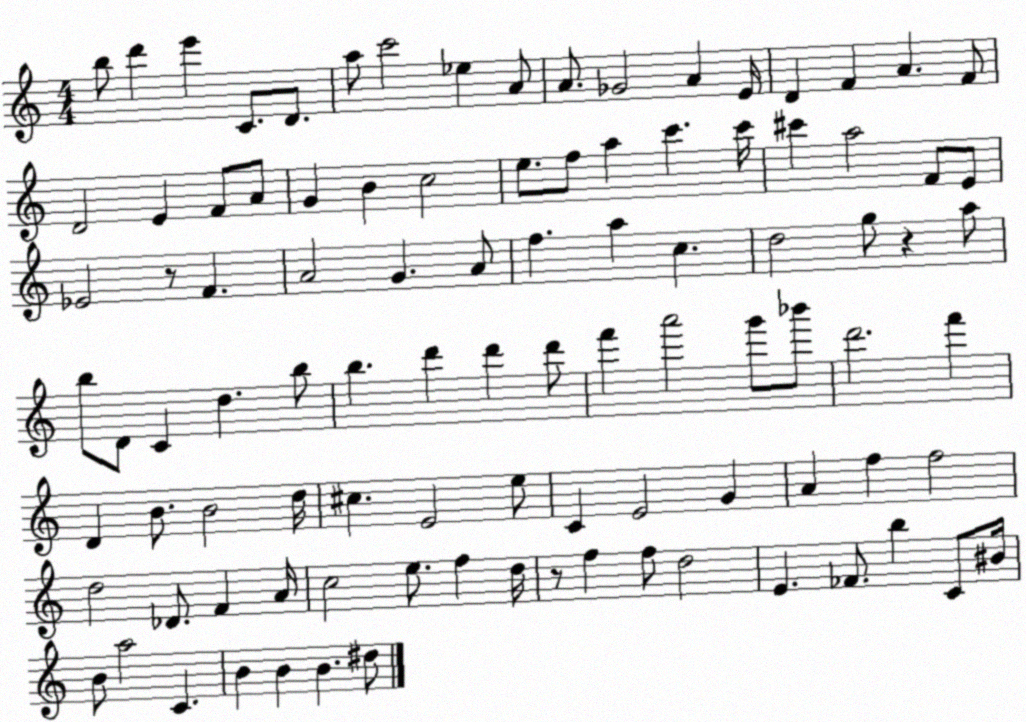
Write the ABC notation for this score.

X:1
T:
M:4/4
L:1/8
K:C
b d'2 e'2 C3/2 D3/2 | a c'4 _e2 A | A3/2 _G4 A2 E/2 | D2 F2 A3 F |
D4 E2 F A | G2 B2 c4 | e3/2 f a2 c'3 c'/2 | ^c'2 a4 F E |
_E4 z F3 | A4 G3 A | f3 a2 c3 | d4 g z2 a |
b D C2 d3 b | b3 d'2 d'2 d' | f'2 a'4 g' _b' | d'6 f'2 |
D2 B3/2 B4 d/2 | ^c3 E4 e | C2 E4 G2 | A2 f2 f4 |
d4 _D3/2 F2 A/2 | c4 e3/2 f2 d/2 | z f2 f d4 | E3 _F3/2 b2 C ^B/2 |
B a4 C3 | B2 B2 B3 ^d |]